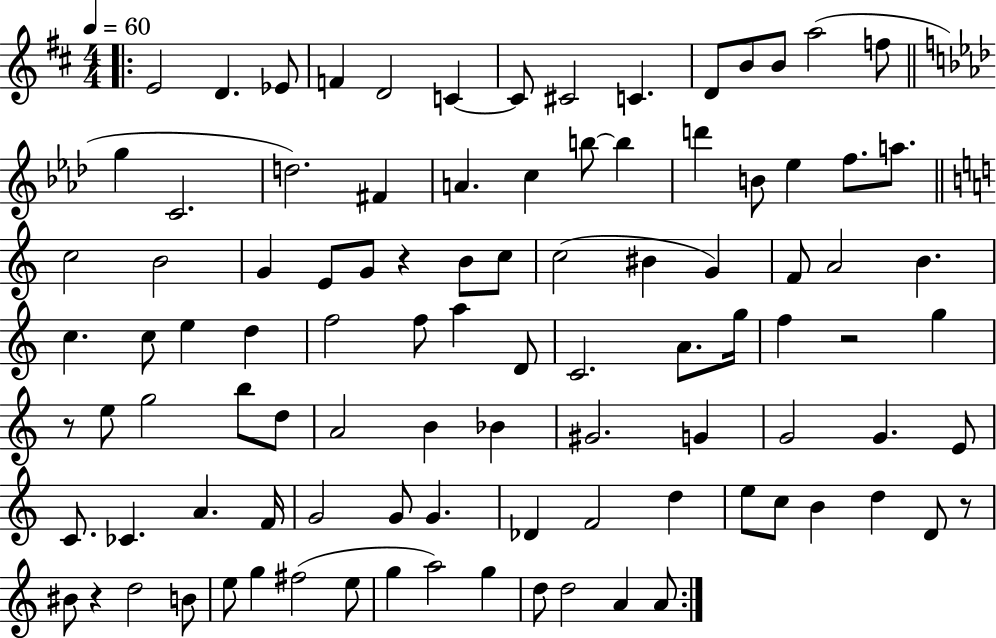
{
  \clef treble
  \numericTimeSignature
  \time 4/4
  \key d \major
  \tempo 4 = 60
  \repeat volta 2 { \bar ".|:" e'2 d'4. ees'8 | f'4 d'2 c'4~ | c'8 cis'2 c'4. | d'8 b'8 b'8 a''2( f''8 | \break \bar "||" \break \key f \minor g''4 c'2. | d''2.) fis'4 | a'4. c''4 b''8~ b''4 | d'''4 b'8 ees''4 f''8. a''8. | \break \bar "||" \break \key a \minor c''2 b'2 | g'4 e'8 g'8 r4 b'8 c''8 | c''2( bis'4 g'4) | f'8 a'2 b'4. | \break c''4. c''8 e''4 d''4 | f''2 f''8 a''4 d'8 | c'2. a'8. g''16 | f''4 r2 g''4 | \break r8 e''8 g''2 b''8 d''8 | a'2 b'4 bes'4 | gis'2. g'4 | g'2 g'4. e'8 | \break c'8. ces'4. a'4. f'16 | g'2 g'8 g'4. | des'4 f'2 d''4 | e''8 c''8 b'4 d''4 d'8 r8 | \break bis'8 r4 d''2 b'8 | e''8 g''4 fis''2( e''8 | g''4 a''2) g''4 | d''8 d''2 a'4 a'8 | \break }
}